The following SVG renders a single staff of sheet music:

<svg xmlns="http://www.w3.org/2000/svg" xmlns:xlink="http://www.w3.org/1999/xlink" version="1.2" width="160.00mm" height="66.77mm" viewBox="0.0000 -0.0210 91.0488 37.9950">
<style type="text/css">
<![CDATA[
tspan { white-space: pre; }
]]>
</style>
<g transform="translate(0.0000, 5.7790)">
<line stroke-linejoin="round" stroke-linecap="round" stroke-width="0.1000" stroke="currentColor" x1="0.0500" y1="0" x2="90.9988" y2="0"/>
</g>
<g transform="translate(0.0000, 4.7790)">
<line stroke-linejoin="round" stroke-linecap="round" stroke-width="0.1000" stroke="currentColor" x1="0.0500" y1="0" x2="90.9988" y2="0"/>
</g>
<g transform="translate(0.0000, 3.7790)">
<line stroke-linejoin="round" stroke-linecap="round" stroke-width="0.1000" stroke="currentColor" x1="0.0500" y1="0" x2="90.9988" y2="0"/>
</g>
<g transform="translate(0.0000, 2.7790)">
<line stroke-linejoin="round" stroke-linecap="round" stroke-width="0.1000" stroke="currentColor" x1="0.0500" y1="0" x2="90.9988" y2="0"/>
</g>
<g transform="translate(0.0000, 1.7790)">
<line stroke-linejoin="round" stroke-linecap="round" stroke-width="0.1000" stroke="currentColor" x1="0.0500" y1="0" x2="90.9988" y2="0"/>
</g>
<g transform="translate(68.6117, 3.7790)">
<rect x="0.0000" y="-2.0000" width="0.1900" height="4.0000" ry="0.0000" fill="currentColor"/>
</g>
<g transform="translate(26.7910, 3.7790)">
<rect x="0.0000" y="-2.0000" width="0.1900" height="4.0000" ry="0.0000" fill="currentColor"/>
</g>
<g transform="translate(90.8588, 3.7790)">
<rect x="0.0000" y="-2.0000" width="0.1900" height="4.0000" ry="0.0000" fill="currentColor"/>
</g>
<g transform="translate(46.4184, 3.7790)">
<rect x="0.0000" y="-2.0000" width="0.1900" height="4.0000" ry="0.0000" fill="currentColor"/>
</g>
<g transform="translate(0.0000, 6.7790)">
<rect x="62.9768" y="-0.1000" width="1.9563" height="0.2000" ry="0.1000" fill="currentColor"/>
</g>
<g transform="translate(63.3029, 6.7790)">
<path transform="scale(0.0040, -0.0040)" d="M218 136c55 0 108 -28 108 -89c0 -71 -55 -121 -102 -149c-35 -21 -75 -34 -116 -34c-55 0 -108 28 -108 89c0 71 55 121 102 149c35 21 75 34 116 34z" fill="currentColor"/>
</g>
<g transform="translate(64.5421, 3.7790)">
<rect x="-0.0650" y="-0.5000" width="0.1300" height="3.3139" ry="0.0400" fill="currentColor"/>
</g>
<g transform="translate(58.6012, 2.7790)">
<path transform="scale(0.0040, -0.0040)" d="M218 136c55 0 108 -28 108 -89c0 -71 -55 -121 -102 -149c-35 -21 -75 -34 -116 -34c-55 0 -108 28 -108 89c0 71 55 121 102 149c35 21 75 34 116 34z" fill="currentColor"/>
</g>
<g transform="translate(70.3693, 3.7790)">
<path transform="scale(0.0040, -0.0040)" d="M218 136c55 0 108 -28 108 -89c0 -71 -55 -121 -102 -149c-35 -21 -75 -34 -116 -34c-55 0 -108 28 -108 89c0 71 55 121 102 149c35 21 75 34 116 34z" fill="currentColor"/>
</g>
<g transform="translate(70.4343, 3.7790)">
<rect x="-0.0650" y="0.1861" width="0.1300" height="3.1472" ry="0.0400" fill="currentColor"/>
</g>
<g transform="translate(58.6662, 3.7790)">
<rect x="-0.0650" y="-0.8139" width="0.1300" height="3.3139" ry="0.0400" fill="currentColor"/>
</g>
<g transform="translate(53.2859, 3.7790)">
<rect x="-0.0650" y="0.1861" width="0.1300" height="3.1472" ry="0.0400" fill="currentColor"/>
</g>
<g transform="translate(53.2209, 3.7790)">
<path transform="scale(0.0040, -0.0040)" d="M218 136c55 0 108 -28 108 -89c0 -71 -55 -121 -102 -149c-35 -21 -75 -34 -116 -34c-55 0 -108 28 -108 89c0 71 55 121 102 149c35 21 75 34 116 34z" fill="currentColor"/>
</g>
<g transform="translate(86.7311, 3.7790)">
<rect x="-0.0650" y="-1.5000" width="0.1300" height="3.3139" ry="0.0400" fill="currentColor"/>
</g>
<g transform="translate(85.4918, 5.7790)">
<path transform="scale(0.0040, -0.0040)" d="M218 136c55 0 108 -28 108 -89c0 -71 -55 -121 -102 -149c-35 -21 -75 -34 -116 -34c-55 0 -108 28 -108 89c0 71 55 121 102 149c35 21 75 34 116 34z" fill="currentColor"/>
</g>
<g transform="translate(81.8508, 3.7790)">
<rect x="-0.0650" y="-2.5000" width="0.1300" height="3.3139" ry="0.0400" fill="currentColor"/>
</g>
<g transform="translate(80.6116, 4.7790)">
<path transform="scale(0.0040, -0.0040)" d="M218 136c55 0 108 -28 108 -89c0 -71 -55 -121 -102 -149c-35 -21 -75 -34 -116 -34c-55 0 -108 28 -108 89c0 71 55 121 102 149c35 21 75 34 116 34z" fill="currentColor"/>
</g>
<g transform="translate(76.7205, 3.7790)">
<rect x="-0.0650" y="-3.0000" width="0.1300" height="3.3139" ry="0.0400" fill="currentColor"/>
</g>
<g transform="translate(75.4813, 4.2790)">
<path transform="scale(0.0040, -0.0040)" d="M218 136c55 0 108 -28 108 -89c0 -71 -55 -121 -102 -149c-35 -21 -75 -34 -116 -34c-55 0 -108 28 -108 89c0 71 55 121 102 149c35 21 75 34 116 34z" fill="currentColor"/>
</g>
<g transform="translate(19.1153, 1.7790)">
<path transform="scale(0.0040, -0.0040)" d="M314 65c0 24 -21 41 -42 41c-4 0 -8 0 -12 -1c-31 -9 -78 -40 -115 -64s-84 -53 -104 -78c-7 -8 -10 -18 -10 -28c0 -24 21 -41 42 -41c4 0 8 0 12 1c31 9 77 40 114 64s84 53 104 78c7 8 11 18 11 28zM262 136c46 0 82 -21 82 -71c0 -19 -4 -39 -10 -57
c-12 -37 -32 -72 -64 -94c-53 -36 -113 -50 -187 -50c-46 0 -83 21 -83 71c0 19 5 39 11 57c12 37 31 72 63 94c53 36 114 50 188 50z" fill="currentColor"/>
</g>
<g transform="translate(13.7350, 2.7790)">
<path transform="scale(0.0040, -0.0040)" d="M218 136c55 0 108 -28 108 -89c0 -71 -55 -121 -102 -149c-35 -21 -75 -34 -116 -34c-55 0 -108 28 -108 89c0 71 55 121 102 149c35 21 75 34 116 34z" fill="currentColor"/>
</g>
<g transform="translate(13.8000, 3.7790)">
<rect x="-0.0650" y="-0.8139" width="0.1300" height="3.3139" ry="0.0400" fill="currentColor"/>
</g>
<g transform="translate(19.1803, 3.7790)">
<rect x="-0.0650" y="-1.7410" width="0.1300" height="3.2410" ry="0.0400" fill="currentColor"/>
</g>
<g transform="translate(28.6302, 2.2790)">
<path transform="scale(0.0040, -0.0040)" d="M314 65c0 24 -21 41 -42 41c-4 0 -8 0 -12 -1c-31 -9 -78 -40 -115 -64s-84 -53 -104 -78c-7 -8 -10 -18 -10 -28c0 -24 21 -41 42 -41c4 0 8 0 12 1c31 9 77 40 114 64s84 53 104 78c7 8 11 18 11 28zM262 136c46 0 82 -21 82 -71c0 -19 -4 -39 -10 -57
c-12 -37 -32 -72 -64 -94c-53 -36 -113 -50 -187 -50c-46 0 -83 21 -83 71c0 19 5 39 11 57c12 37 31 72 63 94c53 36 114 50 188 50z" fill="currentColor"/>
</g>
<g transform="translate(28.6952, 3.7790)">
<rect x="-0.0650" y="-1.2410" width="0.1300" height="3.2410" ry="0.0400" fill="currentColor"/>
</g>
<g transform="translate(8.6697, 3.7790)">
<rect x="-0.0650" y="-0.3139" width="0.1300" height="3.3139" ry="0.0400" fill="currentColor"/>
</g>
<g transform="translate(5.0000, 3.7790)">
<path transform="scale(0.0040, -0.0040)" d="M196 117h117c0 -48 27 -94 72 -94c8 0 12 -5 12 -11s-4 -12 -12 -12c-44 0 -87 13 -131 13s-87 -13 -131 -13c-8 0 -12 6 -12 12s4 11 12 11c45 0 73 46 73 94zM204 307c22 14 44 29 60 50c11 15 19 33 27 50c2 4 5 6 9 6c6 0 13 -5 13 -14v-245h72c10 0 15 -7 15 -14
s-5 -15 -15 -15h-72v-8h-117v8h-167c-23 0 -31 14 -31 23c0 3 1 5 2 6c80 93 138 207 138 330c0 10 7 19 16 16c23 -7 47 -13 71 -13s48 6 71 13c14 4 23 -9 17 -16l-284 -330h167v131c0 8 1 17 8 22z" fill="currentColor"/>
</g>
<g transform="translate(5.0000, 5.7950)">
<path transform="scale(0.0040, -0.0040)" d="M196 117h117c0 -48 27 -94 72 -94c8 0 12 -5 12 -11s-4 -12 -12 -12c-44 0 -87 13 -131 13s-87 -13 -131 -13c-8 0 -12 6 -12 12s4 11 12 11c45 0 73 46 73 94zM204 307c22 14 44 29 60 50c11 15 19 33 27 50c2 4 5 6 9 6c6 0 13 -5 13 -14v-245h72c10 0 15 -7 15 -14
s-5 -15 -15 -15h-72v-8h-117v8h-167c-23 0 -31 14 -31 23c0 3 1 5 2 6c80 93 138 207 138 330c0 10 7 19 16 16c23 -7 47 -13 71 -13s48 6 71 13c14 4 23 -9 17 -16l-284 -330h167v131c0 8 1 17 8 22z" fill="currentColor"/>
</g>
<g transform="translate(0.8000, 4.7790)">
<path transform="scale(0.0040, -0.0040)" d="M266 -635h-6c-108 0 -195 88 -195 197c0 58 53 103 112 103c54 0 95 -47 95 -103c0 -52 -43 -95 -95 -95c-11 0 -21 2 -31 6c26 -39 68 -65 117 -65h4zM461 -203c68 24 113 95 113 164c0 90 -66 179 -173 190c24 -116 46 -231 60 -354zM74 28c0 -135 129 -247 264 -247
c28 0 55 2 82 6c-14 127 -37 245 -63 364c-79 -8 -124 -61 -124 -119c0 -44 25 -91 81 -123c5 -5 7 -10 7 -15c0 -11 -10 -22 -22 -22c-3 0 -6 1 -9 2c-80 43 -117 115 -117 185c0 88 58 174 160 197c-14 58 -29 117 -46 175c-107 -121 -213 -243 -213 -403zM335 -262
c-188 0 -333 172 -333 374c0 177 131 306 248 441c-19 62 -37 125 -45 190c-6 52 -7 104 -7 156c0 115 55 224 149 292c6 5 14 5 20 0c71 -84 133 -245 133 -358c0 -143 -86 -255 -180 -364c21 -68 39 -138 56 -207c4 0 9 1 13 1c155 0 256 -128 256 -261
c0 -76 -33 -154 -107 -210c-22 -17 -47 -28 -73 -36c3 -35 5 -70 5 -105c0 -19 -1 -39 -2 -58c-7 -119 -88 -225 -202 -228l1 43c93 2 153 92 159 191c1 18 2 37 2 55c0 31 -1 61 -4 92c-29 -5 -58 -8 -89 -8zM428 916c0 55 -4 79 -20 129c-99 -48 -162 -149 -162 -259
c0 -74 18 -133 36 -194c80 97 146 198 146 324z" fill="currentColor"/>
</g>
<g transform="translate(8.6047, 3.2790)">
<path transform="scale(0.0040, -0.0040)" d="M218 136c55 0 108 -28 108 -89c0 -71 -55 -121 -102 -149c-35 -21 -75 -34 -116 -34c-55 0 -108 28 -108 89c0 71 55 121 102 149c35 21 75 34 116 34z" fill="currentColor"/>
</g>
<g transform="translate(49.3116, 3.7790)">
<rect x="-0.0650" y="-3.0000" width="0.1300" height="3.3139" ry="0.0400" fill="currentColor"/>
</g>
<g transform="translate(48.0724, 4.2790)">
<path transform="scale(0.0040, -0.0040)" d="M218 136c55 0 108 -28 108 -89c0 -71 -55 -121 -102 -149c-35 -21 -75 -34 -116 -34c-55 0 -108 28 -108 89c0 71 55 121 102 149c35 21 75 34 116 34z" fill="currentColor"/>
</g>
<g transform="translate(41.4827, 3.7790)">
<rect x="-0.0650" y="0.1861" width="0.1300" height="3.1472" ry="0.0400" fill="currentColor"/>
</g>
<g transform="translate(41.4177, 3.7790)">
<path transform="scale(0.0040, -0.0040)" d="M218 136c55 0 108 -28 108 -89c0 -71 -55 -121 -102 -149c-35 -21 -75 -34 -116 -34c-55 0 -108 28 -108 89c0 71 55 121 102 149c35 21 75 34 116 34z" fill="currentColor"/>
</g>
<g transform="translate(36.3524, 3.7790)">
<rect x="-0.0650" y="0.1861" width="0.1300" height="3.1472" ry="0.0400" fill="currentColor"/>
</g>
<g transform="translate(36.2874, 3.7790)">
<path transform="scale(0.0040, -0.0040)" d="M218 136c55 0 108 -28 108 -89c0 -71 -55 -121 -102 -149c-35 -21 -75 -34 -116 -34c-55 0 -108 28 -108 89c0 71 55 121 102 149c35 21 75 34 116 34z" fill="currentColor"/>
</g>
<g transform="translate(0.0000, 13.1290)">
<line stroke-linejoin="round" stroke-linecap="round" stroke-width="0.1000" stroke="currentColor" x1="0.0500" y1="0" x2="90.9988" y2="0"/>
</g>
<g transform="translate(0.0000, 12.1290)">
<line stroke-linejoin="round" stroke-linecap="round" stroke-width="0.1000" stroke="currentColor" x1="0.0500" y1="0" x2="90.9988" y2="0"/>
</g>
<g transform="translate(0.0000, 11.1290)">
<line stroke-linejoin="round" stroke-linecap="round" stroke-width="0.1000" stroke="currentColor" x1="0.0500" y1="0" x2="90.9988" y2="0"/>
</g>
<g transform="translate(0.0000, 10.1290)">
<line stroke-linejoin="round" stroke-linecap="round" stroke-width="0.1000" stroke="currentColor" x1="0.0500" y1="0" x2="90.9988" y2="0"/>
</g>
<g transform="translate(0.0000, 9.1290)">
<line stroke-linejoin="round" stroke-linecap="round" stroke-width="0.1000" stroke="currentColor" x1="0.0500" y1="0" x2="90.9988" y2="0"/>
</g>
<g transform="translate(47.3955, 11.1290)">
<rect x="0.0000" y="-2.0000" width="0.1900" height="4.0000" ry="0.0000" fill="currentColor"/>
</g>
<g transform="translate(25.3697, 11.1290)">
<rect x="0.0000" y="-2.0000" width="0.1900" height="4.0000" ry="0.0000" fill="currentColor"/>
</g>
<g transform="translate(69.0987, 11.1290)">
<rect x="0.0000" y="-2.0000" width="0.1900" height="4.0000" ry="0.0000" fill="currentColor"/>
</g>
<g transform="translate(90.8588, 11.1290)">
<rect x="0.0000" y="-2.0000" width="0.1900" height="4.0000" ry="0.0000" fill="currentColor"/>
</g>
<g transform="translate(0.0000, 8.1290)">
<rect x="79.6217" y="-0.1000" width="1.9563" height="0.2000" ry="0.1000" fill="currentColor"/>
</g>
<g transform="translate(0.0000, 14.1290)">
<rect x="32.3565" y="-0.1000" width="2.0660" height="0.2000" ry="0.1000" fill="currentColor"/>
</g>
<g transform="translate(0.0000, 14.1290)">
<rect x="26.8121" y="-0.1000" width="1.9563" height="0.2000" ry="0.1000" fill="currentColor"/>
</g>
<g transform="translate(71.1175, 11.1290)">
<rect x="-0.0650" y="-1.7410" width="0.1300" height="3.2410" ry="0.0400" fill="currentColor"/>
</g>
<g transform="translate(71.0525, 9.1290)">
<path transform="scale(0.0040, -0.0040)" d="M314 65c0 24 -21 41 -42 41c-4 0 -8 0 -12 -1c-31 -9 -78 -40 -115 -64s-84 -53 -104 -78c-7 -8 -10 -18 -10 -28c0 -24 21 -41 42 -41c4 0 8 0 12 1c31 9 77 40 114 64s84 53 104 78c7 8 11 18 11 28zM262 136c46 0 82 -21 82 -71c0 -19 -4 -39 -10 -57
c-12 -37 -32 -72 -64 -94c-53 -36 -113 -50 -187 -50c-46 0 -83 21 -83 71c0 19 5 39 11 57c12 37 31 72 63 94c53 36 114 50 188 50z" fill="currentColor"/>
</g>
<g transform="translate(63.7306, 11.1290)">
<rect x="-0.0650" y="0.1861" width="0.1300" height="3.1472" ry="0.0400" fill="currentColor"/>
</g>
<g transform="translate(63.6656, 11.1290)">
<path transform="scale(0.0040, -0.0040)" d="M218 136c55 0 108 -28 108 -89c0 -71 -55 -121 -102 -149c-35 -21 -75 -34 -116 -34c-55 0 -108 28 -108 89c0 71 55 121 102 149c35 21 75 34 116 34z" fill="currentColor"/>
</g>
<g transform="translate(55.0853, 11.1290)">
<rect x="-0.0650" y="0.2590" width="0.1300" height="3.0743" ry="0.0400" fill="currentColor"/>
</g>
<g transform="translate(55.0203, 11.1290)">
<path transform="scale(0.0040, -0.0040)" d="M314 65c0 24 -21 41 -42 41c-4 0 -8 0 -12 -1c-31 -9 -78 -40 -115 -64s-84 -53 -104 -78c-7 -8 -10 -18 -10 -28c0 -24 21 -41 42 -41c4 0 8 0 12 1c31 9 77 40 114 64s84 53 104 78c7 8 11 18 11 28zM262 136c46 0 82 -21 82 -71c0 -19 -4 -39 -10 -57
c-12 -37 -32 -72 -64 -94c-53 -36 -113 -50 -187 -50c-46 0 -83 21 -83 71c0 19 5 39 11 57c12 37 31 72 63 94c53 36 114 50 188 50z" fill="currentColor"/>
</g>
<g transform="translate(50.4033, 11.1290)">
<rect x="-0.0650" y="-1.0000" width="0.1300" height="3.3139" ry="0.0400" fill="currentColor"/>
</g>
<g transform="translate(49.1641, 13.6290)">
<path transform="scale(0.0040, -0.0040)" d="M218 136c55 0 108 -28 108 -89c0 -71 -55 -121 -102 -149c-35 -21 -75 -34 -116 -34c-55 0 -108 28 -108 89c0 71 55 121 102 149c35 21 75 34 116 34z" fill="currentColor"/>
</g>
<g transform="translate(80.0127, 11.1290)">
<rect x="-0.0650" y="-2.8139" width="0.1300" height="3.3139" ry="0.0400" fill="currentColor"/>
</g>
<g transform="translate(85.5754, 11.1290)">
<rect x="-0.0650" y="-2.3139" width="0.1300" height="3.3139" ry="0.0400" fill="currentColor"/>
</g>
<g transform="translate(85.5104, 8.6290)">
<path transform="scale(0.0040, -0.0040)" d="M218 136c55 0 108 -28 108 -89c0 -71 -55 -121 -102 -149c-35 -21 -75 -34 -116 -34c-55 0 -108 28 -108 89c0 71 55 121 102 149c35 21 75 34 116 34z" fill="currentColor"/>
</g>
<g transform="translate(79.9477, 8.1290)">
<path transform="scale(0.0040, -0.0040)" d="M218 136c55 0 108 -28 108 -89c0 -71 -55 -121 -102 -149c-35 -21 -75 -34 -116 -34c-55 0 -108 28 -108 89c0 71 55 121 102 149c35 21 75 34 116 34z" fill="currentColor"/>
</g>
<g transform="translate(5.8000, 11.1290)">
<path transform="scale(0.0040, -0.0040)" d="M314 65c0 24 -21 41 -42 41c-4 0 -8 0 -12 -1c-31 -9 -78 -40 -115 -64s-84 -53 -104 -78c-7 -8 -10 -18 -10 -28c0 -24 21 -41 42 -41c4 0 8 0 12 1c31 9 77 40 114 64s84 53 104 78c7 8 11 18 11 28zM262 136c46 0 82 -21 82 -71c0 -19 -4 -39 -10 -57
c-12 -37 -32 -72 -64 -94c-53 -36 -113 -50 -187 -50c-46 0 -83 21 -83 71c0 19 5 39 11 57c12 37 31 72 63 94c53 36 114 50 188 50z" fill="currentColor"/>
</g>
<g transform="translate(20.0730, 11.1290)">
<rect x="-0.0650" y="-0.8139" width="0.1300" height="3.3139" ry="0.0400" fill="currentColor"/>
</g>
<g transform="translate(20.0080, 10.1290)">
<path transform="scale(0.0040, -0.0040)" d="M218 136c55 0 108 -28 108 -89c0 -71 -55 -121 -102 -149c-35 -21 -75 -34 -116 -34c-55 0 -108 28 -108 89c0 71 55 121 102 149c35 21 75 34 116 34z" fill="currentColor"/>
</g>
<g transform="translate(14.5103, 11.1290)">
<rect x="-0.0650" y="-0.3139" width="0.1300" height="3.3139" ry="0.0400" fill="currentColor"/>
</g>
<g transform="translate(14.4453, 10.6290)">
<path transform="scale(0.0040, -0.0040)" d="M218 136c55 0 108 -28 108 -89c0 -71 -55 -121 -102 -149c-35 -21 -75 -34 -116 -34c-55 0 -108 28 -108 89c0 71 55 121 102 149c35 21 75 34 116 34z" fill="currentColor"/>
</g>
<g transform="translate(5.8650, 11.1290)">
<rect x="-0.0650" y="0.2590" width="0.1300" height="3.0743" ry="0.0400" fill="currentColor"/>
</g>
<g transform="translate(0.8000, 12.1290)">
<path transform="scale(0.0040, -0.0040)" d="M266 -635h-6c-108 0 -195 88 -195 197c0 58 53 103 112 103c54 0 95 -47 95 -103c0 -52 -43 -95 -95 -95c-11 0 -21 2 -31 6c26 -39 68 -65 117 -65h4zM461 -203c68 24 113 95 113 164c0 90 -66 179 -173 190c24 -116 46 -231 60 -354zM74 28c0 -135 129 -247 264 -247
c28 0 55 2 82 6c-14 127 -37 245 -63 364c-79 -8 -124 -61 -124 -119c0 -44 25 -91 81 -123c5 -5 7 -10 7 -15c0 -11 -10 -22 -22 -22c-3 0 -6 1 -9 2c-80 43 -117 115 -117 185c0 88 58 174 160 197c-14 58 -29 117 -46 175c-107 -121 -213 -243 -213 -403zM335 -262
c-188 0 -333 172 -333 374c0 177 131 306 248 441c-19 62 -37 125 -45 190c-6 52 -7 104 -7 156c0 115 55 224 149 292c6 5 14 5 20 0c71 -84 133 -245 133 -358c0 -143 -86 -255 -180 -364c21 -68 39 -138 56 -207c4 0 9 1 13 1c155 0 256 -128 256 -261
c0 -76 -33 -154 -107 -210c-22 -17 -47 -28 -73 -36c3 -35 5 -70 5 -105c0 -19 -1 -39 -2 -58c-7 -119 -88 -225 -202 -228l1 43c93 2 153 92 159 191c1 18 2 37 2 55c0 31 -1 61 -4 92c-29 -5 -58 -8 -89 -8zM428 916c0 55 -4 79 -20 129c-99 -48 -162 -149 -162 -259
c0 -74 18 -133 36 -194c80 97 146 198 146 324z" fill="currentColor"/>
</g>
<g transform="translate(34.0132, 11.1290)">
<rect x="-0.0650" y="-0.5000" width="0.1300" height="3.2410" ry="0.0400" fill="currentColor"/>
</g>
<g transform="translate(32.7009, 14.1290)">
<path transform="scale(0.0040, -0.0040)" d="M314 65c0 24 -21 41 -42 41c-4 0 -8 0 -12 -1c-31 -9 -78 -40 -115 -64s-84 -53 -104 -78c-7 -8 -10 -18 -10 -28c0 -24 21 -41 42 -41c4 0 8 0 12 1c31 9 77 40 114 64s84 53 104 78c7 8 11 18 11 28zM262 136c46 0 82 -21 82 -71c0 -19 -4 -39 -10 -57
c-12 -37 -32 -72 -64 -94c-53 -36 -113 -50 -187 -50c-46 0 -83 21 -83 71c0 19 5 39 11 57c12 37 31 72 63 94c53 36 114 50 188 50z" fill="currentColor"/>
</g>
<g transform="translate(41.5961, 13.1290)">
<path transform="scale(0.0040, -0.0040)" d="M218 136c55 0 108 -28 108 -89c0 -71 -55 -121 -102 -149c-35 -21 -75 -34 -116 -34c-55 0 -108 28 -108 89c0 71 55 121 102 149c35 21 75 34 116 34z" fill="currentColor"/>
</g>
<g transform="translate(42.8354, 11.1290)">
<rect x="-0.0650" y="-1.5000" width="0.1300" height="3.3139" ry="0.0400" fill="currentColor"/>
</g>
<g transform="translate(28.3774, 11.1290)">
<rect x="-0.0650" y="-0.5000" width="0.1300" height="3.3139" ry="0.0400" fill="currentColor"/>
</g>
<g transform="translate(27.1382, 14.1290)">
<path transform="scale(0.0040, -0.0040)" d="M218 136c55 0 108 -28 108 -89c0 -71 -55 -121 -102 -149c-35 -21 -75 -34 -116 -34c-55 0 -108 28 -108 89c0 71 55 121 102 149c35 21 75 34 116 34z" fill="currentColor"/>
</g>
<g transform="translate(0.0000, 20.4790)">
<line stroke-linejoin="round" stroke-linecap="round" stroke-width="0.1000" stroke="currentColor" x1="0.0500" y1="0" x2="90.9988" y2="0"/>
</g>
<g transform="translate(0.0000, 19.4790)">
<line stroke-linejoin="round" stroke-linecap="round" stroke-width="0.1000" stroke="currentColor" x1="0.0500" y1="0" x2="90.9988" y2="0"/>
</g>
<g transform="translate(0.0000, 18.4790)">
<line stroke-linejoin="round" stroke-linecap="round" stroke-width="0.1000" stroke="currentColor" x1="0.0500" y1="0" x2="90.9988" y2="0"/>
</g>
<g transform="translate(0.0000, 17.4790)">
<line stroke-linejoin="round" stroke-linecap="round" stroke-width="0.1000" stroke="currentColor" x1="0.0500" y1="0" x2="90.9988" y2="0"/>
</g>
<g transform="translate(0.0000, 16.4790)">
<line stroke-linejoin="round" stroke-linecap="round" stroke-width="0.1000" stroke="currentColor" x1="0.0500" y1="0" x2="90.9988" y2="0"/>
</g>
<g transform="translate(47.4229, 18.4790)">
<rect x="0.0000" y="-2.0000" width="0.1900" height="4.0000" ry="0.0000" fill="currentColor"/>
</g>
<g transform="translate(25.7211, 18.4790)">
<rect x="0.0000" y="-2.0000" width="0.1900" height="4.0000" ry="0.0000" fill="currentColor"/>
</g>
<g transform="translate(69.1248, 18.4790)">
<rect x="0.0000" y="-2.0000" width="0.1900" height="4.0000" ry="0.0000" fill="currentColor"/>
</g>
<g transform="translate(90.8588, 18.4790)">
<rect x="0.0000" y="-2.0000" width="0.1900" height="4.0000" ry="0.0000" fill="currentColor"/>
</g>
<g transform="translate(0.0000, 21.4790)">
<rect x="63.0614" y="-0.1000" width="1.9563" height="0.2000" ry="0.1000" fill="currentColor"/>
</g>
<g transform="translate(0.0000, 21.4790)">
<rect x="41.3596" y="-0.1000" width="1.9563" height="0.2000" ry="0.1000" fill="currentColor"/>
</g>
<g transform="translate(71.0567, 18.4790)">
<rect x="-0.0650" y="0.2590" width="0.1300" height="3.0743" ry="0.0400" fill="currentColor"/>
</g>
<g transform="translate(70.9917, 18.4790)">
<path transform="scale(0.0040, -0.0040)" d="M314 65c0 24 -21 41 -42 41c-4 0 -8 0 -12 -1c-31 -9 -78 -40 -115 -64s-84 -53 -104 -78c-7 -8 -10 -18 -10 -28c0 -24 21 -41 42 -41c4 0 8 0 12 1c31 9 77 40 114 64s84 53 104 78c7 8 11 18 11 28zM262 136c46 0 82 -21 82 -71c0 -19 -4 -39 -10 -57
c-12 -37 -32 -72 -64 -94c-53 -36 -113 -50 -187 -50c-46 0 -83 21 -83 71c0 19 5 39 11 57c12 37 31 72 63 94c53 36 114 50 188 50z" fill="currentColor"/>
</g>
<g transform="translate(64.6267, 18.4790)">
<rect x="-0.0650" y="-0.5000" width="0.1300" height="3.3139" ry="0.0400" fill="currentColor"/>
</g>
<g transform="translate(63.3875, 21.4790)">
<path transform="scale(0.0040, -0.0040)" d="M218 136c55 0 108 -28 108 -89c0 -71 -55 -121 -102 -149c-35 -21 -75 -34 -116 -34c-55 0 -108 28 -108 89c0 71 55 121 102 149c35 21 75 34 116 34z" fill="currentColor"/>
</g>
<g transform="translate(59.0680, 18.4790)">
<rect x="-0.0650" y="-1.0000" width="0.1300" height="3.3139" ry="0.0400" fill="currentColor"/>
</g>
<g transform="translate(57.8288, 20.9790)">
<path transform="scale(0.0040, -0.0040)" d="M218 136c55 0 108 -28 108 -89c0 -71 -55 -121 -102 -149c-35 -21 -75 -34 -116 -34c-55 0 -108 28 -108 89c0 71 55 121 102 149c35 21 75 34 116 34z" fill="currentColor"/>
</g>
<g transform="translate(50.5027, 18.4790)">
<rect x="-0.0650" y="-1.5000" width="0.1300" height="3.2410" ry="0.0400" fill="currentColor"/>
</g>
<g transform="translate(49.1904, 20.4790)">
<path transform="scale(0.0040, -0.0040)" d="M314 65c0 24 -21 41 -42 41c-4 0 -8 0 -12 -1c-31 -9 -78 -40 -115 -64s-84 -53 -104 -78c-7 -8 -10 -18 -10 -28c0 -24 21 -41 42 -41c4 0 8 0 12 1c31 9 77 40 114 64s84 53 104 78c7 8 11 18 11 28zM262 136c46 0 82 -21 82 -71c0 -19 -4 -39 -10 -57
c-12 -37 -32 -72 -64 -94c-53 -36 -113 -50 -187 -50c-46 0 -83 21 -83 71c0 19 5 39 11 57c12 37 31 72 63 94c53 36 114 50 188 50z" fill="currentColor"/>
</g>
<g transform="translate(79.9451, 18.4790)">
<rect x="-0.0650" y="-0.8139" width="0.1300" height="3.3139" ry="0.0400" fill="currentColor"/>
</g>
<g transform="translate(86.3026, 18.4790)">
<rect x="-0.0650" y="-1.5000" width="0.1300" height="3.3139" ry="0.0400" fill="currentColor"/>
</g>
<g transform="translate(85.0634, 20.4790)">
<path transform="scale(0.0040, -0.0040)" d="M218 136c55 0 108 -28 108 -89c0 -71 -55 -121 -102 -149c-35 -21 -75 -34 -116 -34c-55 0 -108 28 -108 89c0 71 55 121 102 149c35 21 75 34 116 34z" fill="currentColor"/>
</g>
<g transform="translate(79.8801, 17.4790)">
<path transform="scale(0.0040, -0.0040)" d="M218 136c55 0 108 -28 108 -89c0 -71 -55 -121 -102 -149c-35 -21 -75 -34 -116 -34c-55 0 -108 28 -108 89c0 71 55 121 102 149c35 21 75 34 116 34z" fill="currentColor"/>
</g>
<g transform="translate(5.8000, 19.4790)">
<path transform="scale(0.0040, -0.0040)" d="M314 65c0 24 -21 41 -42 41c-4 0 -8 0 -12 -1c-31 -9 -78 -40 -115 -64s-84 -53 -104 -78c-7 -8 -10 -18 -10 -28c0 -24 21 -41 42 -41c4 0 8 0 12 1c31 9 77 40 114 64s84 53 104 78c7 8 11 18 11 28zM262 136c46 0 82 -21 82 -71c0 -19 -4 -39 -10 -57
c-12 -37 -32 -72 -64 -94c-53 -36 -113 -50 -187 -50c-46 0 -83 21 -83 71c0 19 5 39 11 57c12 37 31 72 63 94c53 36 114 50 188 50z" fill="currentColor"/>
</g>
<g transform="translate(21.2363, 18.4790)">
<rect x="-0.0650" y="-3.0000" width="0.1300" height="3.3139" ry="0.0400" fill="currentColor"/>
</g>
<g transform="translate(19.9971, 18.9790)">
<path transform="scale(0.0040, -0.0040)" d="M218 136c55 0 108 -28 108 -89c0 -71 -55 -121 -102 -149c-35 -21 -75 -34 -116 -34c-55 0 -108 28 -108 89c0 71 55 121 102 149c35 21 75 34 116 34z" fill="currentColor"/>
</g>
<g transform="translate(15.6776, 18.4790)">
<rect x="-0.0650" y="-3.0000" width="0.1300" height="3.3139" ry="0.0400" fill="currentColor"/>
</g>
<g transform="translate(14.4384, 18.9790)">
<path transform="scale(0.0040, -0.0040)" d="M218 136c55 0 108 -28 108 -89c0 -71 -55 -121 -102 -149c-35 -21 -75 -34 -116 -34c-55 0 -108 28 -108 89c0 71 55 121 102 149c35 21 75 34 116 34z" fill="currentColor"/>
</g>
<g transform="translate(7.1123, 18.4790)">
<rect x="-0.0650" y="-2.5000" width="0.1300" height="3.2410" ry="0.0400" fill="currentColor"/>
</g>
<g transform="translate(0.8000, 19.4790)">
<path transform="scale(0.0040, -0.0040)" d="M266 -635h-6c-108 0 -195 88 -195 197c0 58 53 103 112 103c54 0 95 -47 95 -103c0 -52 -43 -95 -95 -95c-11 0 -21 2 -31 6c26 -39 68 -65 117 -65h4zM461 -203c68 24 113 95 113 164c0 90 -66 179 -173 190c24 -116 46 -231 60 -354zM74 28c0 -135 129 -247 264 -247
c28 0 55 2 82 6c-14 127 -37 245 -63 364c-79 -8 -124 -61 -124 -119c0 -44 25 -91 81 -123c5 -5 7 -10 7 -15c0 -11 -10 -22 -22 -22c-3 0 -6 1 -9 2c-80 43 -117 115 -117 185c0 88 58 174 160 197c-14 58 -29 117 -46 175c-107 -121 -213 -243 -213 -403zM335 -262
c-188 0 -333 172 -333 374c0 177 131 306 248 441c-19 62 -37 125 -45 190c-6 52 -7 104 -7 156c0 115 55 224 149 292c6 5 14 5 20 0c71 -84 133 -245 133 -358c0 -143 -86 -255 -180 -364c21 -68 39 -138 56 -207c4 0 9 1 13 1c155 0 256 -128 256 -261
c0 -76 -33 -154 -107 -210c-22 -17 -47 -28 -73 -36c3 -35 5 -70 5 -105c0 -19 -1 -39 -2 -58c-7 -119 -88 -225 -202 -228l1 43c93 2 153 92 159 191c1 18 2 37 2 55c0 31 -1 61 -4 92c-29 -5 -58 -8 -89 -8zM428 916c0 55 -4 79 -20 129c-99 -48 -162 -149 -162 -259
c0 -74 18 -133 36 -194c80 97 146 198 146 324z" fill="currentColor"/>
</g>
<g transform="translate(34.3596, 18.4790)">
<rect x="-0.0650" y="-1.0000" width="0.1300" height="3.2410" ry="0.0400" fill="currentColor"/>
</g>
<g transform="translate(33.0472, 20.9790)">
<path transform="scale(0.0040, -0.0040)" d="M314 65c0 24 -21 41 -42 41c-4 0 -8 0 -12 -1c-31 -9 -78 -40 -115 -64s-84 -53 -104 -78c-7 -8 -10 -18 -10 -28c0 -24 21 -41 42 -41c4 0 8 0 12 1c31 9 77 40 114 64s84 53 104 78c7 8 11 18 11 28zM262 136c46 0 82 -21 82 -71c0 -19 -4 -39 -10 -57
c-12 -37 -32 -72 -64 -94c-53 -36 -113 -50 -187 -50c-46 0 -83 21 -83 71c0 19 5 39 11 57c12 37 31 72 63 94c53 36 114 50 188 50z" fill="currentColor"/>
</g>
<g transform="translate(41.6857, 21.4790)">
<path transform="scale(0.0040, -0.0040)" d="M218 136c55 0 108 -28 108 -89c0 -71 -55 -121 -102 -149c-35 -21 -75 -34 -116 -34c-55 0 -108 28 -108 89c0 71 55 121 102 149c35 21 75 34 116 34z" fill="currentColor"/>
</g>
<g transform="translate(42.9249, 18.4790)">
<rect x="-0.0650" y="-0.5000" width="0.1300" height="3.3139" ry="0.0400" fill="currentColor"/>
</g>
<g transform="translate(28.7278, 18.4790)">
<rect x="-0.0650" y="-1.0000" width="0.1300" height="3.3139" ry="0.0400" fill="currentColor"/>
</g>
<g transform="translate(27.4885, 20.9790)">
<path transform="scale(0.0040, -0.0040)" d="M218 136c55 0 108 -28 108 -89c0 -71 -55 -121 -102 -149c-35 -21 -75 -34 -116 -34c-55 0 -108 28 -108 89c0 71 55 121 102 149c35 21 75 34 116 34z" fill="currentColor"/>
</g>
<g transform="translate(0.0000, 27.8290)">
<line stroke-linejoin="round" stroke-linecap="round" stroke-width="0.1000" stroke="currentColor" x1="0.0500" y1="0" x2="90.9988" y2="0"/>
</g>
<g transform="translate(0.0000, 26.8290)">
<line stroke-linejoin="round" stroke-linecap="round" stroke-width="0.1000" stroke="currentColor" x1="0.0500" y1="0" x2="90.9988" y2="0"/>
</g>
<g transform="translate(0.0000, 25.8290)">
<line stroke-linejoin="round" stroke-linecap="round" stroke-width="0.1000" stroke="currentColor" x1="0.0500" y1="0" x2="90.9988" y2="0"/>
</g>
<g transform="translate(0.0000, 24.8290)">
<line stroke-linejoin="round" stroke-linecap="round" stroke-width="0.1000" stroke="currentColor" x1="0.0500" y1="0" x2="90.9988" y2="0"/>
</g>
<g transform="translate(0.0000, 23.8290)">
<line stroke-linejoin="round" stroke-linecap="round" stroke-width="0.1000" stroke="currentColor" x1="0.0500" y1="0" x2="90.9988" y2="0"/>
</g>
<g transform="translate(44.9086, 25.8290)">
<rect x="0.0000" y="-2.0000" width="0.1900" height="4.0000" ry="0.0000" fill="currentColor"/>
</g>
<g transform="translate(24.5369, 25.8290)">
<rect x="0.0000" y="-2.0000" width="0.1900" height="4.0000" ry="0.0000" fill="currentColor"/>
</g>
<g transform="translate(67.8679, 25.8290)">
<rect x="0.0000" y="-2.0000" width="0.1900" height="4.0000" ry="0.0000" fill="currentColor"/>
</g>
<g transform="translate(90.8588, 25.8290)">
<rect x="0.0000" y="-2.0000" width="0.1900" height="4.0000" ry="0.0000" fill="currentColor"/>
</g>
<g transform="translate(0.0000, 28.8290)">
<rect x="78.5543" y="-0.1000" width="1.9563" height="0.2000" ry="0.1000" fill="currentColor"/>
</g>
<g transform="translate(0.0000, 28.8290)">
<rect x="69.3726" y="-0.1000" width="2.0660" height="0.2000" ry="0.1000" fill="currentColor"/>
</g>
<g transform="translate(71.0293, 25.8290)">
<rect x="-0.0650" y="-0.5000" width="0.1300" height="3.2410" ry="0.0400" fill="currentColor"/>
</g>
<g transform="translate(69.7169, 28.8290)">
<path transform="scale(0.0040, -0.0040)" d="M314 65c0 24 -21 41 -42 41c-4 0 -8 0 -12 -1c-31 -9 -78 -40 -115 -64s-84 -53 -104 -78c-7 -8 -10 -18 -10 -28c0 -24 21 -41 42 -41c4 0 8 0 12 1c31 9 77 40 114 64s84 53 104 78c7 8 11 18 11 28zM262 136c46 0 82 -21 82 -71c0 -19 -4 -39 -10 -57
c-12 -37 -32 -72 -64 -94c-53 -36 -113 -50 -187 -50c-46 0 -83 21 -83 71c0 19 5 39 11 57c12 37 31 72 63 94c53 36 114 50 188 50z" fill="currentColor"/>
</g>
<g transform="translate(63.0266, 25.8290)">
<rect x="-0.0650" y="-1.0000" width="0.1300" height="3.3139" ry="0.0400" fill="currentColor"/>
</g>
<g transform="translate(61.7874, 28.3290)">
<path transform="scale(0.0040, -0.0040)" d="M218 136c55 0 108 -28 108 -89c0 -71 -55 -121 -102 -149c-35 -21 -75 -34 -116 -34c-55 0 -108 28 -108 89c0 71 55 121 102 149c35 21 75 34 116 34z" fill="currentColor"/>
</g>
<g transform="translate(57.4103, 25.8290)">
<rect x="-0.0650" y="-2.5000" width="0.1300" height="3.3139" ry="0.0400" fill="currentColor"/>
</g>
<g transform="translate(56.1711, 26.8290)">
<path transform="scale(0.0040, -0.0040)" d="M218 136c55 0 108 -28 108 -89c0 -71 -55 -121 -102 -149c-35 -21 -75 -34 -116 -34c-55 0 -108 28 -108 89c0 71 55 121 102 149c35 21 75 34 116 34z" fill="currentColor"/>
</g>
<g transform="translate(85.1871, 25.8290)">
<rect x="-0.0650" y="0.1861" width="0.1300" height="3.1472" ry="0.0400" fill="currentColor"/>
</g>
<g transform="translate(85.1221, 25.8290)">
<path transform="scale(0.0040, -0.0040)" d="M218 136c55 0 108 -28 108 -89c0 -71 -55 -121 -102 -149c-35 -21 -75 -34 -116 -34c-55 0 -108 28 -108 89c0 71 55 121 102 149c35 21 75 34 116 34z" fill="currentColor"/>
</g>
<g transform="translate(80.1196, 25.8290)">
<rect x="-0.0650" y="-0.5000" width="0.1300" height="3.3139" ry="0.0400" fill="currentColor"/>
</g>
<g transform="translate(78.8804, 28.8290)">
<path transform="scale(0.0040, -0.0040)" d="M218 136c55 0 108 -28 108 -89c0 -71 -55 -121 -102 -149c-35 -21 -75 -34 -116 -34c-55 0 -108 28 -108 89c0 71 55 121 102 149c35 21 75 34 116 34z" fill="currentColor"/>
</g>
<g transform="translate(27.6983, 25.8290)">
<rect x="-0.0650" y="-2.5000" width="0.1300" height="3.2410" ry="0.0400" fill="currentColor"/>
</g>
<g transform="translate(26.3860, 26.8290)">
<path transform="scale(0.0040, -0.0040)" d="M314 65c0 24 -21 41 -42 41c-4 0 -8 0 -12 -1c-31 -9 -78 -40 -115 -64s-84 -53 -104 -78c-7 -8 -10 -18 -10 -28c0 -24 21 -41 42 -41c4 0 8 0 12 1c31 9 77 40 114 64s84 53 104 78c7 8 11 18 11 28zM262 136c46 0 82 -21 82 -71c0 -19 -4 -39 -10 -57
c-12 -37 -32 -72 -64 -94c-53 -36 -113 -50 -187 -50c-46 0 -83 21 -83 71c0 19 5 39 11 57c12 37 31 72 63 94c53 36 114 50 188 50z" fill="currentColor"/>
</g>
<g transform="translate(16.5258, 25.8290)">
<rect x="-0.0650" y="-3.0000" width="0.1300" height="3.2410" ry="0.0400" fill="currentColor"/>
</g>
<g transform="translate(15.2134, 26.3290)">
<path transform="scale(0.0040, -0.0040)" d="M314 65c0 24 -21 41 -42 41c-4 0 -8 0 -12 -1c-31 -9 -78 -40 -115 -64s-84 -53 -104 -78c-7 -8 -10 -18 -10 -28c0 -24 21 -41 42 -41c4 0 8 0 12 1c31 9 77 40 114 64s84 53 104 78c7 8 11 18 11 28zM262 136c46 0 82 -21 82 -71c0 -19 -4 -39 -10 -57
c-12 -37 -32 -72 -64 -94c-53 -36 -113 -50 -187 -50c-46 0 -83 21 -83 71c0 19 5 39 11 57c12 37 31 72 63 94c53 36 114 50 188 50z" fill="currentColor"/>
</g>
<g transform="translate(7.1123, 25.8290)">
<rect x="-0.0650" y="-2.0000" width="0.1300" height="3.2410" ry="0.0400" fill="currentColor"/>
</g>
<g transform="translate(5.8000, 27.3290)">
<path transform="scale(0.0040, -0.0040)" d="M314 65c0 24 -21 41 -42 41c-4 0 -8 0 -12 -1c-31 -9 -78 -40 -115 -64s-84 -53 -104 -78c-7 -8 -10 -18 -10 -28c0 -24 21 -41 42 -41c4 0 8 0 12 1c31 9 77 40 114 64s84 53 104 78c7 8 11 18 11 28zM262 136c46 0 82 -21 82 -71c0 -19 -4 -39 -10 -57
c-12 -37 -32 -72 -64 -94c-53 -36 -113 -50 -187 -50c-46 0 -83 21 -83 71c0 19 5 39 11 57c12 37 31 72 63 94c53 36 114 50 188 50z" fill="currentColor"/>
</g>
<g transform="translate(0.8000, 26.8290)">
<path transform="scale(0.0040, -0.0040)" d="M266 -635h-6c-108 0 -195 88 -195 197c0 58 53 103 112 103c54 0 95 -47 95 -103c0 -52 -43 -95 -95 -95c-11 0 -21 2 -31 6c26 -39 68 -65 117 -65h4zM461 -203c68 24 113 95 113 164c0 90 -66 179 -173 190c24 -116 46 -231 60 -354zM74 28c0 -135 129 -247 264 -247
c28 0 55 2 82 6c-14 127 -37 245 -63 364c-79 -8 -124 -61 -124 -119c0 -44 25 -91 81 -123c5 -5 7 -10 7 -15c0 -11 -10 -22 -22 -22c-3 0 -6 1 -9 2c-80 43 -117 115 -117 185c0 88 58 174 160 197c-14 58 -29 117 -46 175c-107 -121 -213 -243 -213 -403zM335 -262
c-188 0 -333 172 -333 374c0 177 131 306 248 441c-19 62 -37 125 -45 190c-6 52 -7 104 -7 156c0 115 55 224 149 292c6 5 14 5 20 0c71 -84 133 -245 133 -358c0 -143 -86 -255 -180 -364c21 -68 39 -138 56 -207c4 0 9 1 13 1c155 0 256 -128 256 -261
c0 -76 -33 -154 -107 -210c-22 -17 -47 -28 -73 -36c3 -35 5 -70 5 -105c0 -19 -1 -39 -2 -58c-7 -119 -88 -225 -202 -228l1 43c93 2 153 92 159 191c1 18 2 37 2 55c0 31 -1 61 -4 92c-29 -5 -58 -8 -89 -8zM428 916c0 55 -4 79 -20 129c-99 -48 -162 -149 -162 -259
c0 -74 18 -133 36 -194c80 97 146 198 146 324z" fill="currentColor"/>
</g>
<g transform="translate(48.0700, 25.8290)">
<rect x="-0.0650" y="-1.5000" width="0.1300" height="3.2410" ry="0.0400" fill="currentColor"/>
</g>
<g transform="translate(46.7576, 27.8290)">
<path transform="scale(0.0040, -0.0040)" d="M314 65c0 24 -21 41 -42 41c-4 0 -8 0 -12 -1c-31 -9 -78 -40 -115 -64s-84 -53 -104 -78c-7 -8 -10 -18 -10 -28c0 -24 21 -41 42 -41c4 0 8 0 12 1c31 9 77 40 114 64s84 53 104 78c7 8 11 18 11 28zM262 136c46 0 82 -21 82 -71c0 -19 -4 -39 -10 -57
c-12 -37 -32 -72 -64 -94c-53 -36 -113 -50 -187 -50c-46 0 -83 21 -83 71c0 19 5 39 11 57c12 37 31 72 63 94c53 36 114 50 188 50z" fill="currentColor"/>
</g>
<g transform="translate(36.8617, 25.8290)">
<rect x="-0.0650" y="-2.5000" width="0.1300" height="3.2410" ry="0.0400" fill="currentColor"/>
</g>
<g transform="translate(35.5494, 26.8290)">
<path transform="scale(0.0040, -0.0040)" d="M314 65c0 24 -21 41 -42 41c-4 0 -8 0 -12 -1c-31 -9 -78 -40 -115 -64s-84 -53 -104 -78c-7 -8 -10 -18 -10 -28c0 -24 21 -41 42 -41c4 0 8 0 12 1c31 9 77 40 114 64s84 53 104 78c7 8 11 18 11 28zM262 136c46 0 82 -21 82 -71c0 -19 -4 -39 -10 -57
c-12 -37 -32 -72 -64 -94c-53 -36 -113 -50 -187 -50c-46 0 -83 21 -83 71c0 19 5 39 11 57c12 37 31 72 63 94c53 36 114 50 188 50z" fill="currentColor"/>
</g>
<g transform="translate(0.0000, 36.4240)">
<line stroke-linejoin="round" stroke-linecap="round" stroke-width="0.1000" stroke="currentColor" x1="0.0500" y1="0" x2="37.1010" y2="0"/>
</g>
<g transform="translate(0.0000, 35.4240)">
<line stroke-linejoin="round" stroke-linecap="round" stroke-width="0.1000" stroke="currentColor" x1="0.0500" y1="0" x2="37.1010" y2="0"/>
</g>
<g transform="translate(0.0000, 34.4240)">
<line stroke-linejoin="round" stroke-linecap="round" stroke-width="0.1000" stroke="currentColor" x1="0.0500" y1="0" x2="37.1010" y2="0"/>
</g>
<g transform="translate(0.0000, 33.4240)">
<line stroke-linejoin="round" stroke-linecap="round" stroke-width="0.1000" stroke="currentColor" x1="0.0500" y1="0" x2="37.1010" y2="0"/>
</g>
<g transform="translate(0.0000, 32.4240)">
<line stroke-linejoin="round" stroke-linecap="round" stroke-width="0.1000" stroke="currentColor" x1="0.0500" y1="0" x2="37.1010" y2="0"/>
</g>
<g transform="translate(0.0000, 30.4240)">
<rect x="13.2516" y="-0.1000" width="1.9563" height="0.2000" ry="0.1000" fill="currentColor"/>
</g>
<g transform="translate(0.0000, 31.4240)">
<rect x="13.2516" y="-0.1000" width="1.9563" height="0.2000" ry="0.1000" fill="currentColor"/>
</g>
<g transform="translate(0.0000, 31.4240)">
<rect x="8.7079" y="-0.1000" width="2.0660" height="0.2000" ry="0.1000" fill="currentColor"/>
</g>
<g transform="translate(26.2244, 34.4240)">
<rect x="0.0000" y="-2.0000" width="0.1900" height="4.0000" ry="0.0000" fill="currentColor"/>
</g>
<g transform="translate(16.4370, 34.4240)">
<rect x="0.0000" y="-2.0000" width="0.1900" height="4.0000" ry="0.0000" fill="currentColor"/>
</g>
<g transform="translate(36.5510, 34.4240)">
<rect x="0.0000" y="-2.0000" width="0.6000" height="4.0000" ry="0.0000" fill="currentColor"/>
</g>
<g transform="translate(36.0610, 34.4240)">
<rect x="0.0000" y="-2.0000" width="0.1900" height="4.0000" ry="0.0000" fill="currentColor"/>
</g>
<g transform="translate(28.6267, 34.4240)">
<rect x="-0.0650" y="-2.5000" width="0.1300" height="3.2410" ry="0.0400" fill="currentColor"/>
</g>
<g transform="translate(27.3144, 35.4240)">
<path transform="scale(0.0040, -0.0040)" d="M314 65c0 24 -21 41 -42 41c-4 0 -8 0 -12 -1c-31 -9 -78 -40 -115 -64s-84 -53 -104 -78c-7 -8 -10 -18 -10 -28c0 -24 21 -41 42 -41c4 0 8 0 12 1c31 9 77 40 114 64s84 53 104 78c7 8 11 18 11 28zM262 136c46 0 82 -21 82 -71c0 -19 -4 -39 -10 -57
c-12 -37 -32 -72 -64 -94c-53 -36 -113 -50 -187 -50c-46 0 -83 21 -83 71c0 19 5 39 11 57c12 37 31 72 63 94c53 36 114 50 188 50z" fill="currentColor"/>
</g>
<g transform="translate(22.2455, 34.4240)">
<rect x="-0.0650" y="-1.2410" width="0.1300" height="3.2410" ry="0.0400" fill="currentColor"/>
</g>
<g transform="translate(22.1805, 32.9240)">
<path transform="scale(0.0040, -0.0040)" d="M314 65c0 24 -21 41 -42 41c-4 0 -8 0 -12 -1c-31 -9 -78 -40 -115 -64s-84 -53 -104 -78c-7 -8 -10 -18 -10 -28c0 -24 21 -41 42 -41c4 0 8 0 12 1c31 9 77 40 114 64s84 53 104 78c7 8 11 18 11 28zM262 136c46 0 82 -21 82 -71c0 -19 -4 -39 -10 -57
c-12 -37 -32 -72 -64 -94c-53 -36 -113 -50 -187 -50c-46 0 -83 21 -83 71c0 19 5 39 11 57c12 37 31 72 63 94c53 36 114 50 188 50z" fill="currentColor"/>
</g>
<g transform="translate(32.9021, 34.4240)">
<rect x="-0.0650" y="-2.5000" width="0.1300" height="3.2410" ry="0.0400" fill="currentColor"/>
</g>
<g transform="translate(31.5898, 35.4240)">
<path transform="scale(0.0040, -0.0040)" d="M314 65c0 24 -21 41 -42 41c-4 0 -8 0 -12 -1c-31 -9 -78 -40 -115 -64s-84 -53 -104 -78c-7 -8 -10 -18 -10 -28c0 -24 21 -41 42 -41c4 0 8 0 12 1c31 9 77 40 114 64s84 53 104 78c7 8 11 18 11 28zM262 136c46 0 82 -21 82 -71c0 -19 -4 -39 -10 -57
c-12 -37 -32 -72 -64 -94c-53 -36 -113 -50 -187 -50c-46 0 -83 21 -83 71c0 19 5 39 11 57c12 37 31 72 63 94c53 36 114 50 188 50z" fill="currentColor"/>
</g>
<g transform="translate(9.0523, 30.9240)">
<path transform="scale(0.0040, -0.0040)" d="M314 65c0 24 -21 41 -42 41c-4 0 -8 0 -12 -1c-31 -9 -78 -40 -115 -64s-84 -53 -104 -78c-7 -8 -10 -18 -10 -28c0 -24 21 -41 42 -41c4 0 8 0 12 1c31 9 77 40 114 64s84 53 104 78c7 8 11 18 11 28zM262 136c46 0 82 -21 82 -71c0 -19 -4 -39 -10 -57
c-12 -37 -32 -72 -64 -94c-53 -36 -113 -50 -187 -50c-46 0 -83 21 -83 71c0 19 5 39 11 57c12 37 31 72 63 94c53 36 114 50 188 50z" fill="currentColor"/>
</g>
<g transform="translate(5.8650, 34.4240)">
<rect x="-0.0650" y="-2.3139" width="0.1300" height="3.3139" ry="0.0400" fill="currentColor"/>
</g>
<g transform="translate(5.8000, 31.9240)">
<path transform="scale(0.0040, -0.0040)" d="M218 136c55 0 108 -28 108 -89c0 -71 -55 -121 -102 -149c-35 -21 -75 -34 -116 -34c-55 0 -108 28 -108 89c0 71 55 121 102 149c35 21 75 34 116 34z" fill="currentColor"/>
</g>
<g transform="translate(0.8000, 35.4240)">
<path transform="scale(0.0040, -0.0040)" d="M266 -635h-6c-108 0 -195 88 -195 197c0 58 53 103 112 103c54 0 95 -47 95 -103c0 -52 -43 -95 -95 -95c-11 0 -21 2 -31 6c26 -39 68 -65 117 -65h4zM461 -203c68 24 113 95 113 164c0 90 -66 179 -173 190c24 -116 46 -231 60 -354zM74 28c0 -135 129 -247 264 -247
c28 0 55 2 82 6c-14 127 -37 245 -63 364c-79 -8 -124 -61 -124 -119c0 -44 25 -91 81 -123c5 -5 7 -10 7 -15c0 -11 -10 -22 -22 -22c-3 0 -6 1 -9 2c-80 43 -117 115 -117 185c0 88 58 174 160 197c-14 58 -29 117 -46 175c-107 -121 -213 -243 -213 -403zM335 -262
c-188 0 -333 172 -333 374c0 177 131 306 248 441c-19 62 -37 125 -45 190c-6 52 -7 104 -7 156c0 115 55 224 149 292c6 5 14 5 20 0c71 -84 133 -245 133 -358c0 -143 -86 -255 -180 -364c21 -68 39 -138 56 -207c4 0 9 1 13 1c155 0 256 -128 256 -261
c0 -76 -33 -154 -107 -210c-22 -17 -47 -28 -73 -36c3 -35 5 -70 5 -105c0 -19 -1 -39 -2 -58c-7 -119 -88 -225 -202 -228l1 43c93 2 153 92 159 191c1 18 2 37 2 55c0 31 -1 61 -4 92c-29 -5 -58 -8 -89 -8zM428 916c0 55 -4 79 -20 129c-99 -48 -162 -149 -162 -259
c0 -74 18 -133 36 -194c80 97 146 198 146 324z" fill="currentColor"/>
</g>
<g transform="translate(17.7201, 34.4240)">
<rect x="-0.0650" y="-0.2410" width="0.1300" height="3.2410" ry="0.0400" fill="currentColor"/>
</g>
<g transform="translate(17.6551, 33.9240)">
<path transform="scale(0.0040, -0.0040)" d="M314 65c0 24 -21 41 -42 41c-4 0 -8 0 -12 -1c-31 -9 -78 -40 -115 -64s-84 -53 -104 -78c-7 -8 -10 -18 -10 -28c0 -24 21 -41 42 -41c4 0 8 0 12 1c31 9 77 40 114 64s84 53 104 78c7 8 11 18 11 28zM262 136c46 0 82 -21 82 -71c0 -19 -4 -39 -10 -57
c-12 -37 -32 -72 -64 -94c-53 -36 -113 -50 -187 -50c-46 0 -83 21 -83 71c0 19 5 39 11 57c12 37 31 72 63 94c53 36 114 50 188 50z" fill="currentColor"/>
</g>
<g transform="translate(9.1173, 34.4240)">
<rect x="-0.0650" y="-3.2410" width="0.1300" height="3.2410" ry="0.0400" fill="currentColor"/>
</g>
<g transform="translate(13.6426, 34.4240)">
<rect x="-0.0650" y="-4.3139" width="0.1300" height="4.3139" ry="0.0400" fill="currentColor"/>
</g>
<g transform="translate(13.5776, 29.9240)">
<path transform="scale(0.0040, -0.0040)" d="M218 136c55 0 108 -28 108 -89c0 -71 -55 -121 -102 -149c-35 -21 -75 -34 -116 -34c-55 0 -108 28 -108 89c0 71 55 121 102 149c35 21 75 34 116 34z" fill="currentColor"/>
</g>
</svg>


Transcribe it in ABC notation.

X:1
T:
M:4/4
L:1/8
K:C
c2 d2 f4 | e4 B2 B2 | A2 B2 d2 C2 | B2 A2 G2 E2 |
B4 c2 d2 | C2 C4 E2 | D2 B4 B2 | f4 a2 g2 |
G4 A2 A2 | D2 D4 C2 | E4 D2 C2 | B4 d2 E2 |
F4 A4 | G4 G4 | E4 G2 D2 | C4 C2 B2 |
g2 b4 d'2 | c4 e4 | G4 G4 |]